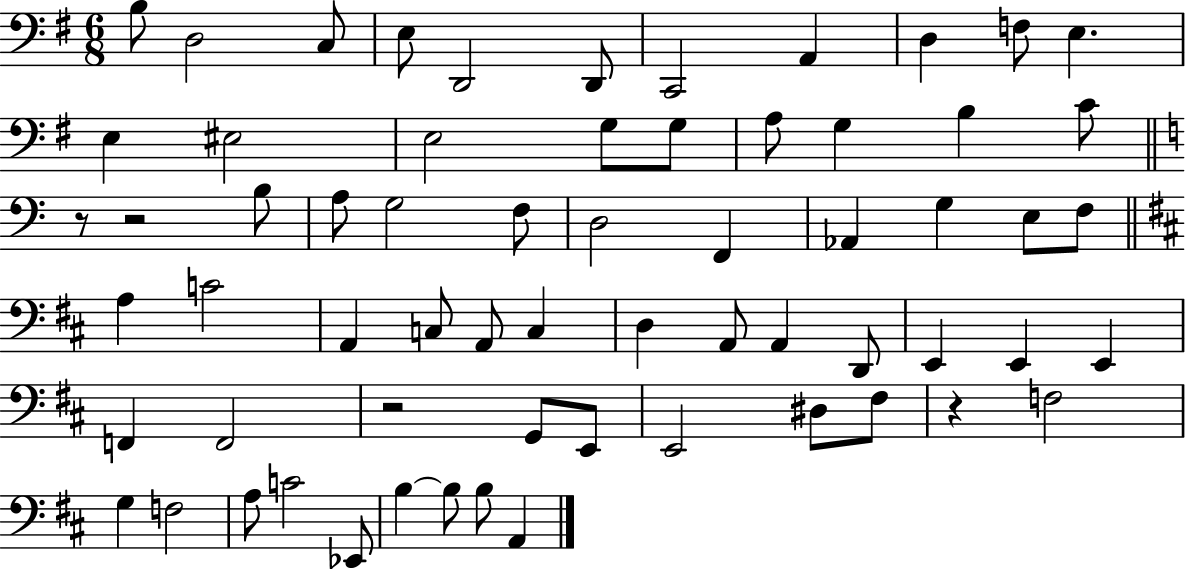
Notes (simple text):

B3/e D3/h C3/e E3/e D2/h D2/e C2/h A2/q D3/q F3/e E3/q. E3/q E#3/h E3/h G3/e G3/e A3/e G3/q B3/q C4/e R/e R/h B3/e A3/e G3/h F3/e D3/h F2/q Ab2/q G3/q E3/e F3/e A3/q C4/h A2/q C3/e A2/e C3/q D3/q A2/e A2/q D2/e E2/q E2/q E2/q F2/q F2/h R/h G2/e E2/e E2/h D#3/e F#3/e R/q F3/h G3/q F3/h A3/e C4/h Eb2/e B3/q B3/e B3/e A2/q